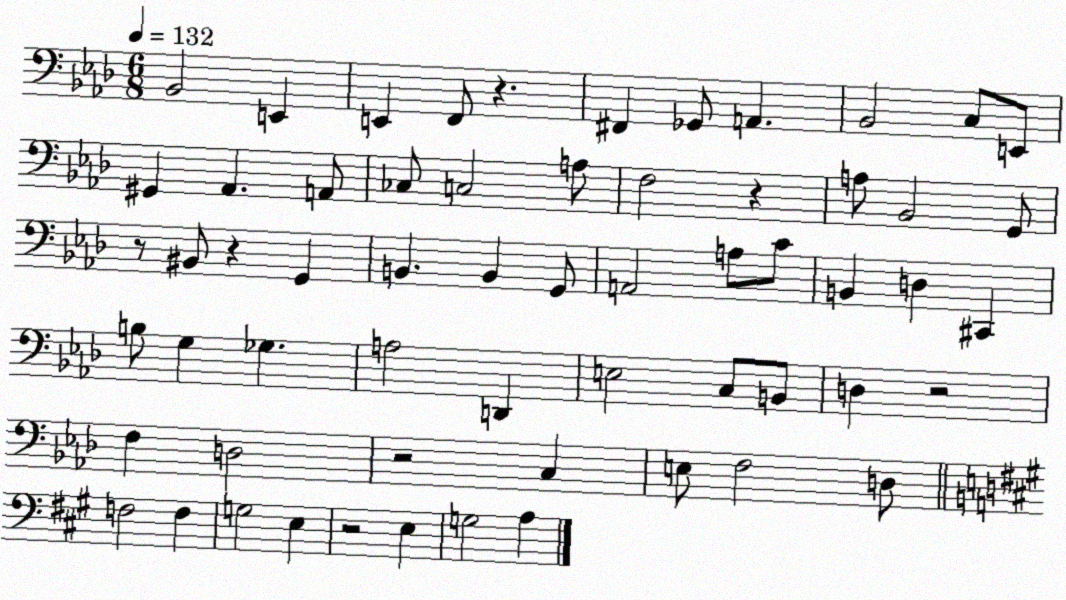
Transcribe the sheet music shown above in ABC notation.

X:1
T:
M:6/8
L:1/8
Q:1/4=132
K:Ab clef=bass
B,,4 =E,,2 | =E,,2 F,, z3 | ^F,,2 _G,, =A,,3 | B,,4 C, =E,, |
^G,,2 A,,3 =A,, | _C, =C,4 =A, | F,4 z2 | =A, B,,4 G,, |
z ^B,, z2 G,,2 | =B,,3 =B,,2 G,, | =A,,4 =A, C | =B,,2 =D,2 ^C,,2 |
=B, G,2 _G,3 | =A,4 =D,,2 | =E,4 C, =B,, | =D,2 z4 |
F,2 =D,4 | z4 C,2 | =E, F,4 =D, ||
K:A clef=bass
=F,4 =F,2 | =G,4 E,2 | z4 E,2 | =G,4 A,2 |]